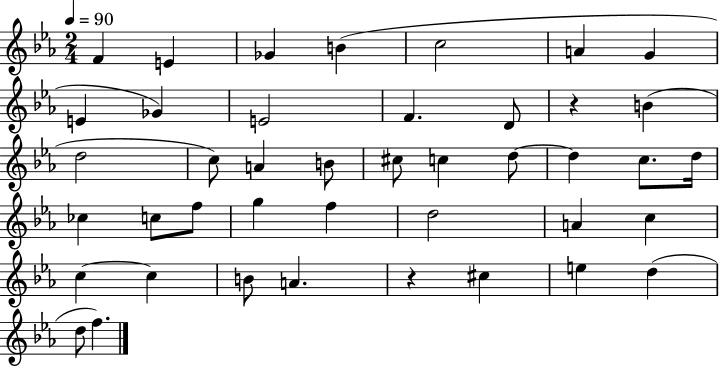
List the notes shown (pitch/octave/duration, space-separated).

F4/q E4/q Gb4/q B4/q C5/h A4/q G4/q E4/q Gb4/q E4/h F4/q. D4/e R/q B4/q D5/h C5/e A4/q B4/e C#5/e C5/q D5/e D5/q C5/e. D5/s Cb5/q C5/e F5/e G5/q F5/q D5/h A4/q C5/q C5/q C5/q B4/e A4/q. R/q C#5/q E5/q D5/q D5/e F5/q.